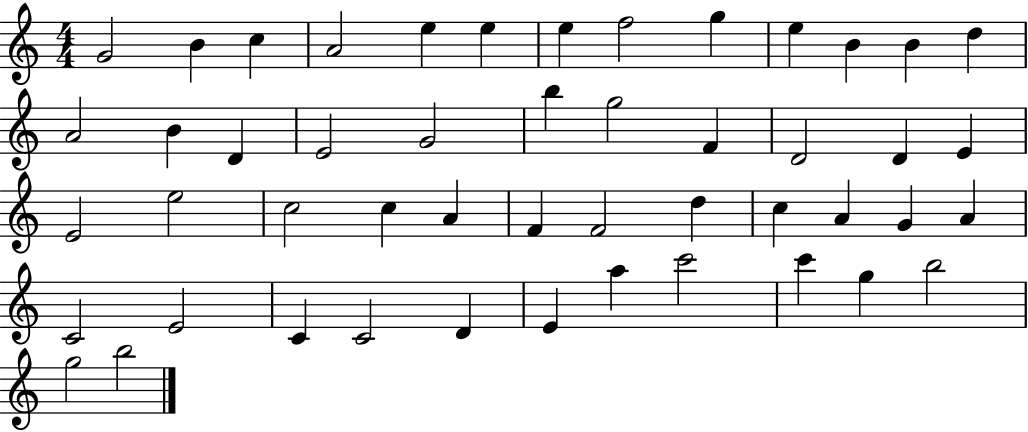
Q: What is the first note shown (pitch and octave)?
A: G4